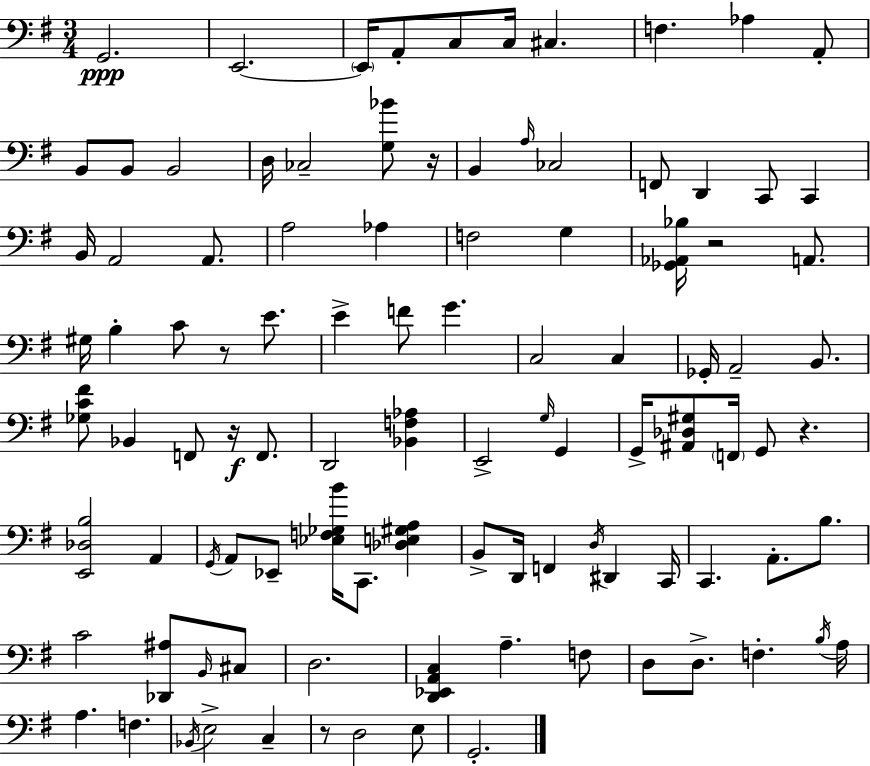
X:1
T:
M:3/4
L:1/8
K:G clef=bass
!ppp!G,,6 | E,,6- | E,,/2 .A,, C, C,/2 ^C,3 | =F,3 _A,2 .=A,, |
B,, B,, B,,4 | D,/2 !tenuto!_C,4 [G,_B] z/2 | B,,2 {A,/2} _C,4 | =F,, D,,2 C,, C,,2 |
B,,/2 A,,4 A,,3/2 | A,4 _A,2 | =F,4 G,2 | [_G,,_A,,_B,]/2 z4 =A,,3/2 |
^G,/2 .B,2 C z E3/2 | !accent!E2 =F G3 | C,4 C,2 | ._G,,/2 !tenuto!A,,4 B,,3/2 |
[_G,CF] _B,,2 =F,, !f!z/2 =F,,3/2 | D,,4 [_B,,=F,_A,]2 | !accent!E,,4 {G,/2} G,,2 | !accent!G,,/2 [^A,,_D,^G,] =F,,/2 =G,, z3 |
[E,,_D,B,]4 A,,2 | {/G,,/2} A,, !tenuto!_E,, [_E,=F,_G,B]/2 C,,3/2 [_D,=E,^G,A,]2 | !accent!B,, D,,/2 =F,,2 {/D,/2} ^D,,2 C,,/2 | C,,3 .A,,3/2 B,3/2 |
C4 [_D,,^A,] {B,,/2} ^C, | D,6 | [D,,_E,,A,,C,]2 !tenuto!A,3 =F, | D, !accent!D,3/2 .=F,3 {/B,/2} A,/2 |
A,3 =F,3 | {/_B,,/2} !accent!E,4 !tenuto!C,2 | z D,4 E, | .G,,6 |]